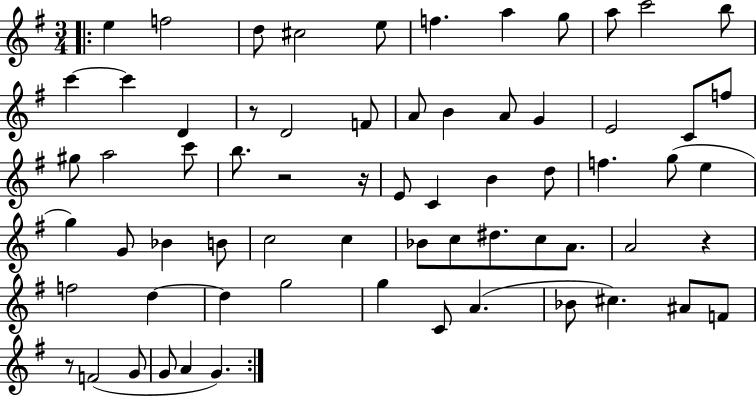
{
  \clef treble
  \numericTimeSignature
  \time 3/4
  \key g \major
  \repeat volta 2 { \bar ".|:" e''4 f''2 | d''8 cis''2 e''8 | f''4. a''4 g''8 | a''8 c'''2 b''8 | \break c'''4~ c'''4 d'4 | r8 d'2 f'8 | a'8 b'4 a'8 g'4 | e'2 c'8 f''8 | \break gis''8 a''2 c'''8 | b''8. r2 r16 | e'8 c'4 b'4 d''8 | f''4. g''8( e''4 | \break g''4) g'8 bes'4 b'8 | c''2 c''4 | bes'8 c''8 dis''8. c''8 a'8. | a'2 r4 | \break f''2 d''4~ | d''4 g''2 | g''4 c'8 a'4.( | bes'8 cis''4.) ais'8 f'8 | \break r8 f'2( g'8 | g'8 a'4 g'4.) | }
}